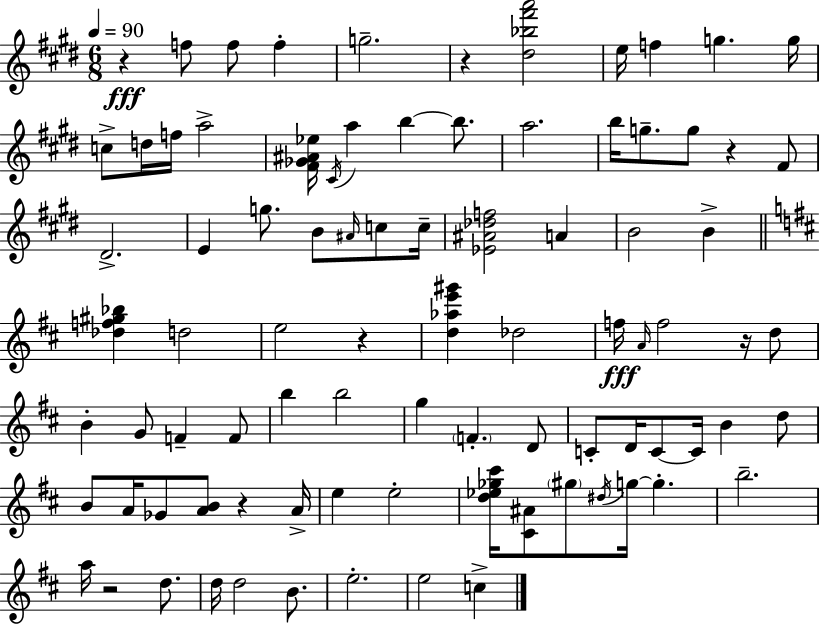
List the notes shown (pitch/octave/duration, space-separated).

R/q F5/e F5/e F5/q G5/h. R/q [D#5,Bb5,F#6,A6]/h E5/s F5/q G5/q. G5/s C5/e D5/s F5/s A5/h [F#4,Gb4,A#4,Eb5]/s {C#4/s} A5/q B5/q B5/e. A5/h. B5/s G5/e. G5/e R/q F#4/e D#4/h. E4/q G5/e. B4/e {A#4/s} C5/e C5/s [Eb4,A#4,Db5,F5]/h A4/q B4/h B4/q [Db5,F5,G#5,Bb5]/q D5/h E5/h R/q [D5,Ab5,E6,G#6]/q Db5/h F5/s {A4/s} F5/h R/s D5/e B4/q G4/e F4/q F4/e B5/q B5/h G5/q F4/q. D4/e C4/e D4/s C4/e C4/s B4/q D5/e B4/e A4/s Gb4/e [A4,B4]/e R/q A4/s E5/q E5/h [D5,Eb5,Gb5,C#6]/s [C#4,A#4]/e G#5/e {D#5/s} G5/s G5/q. B5/h. A5/s R/h D5/e. D5/s D5/h B4/e. E5/h. E5/h C5/q